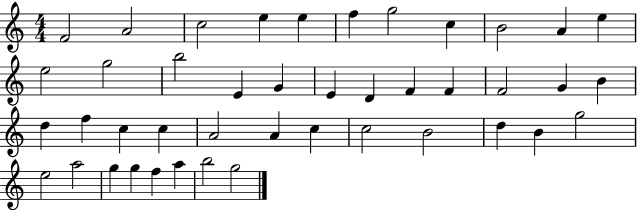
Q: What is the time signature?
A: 4/4